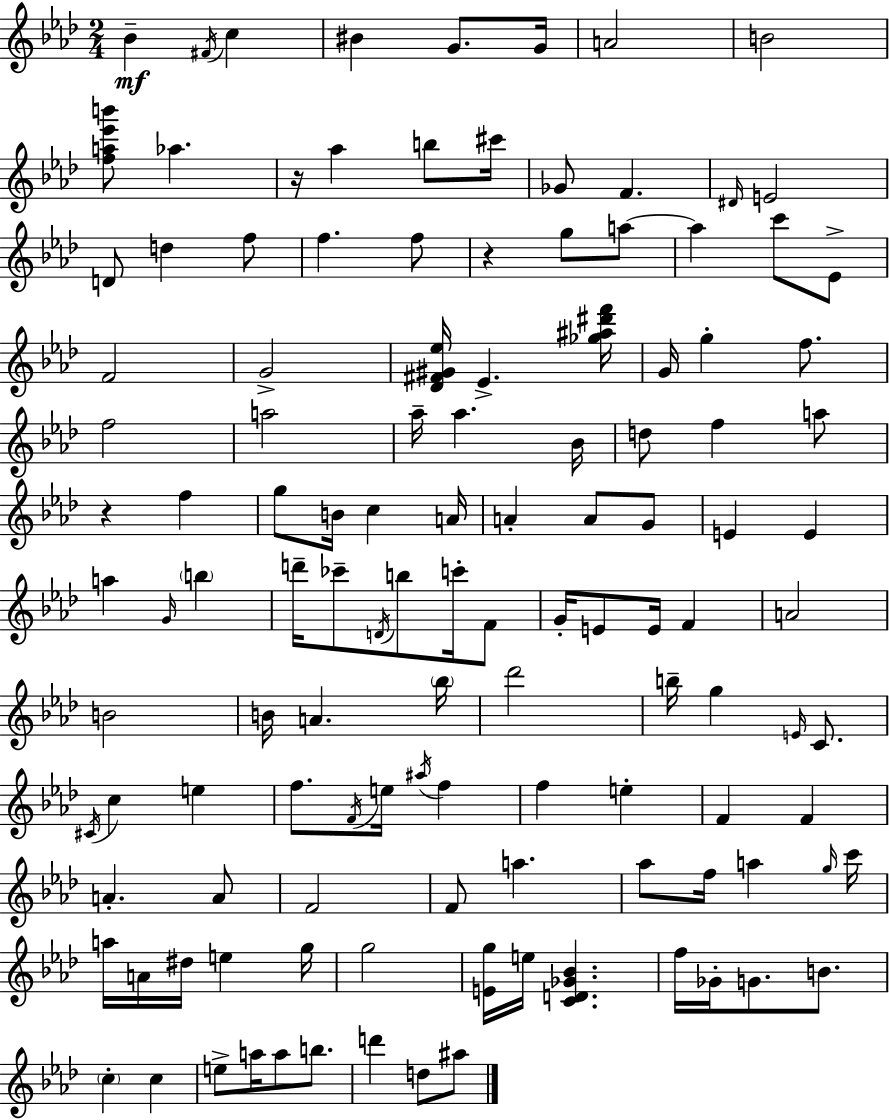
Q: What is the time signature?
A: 2/4